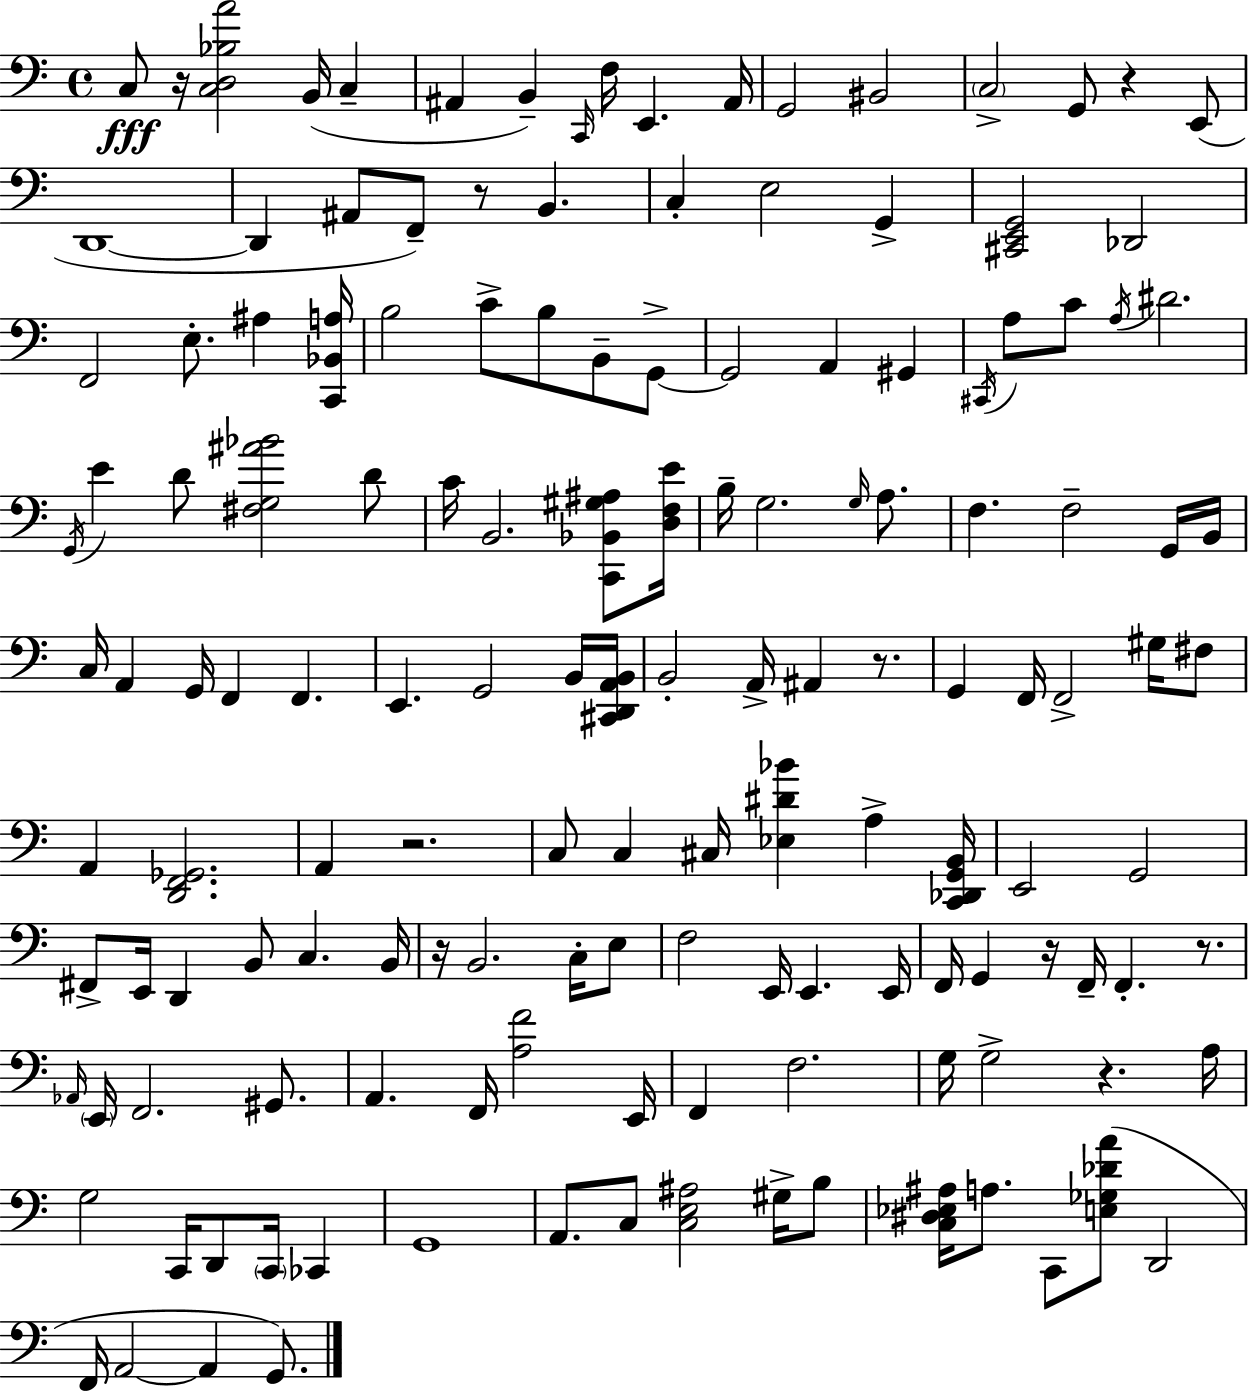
X:1
T:
M:C
L:1/8
K:Am clef=bass
!fff!C, z/2 [C,D,_B,A]4 (=B,,/2 !tenuto!C,2 | ^A,,2 !tenuto!B,,2) {C,,/2} F,/2 E,,3 ^A,,/2 | G,,4 ^B,,4 | !accent!C,4 G,, z2 (E,, |
D,,8- | D,,2 ^A,, !tenuto!F,,) z B,,3 | .C,2 E,4 !accent!G,,2 | [^C,,E,,G,,]4 _D,,4 |
F,,4 .E,3/2 ^A,2 [C,,_B,,=A,]/2 | B,4 !accent!C B, !tenuto!B,, !accent!G,,- | G,,4 A,,2 ^G,,2 | {/^C,,/2} A, =C {/A,/2} ^D6 |
{/G,,/2} E2 D [^F,G,^A_B]4 D | C/2 B,,6 [C,,_B,,^G,^A,] [D,F,E]/2 | !tenuto!B,/2 G,6 {G,/2} A,3/2 | F,3 !tenuto!F,4 G,,/2 B,,/2 |
C,/2 A,,2 G,,/2 F,,2 F,,3 | E,,3 G,,4 B,,/2 [^C,,D,,A,,B,,]/2 | .B,,4 !accent!A,,/2 ^A,,2 z3/2 | G,,2 F,,/2 !accent!F,,4 ^G,/2 ^F, |
A,,2 [D,,F,,_G,,]6 | A,,2 z6 | C, C,2 ^C,/2 [_E,^D_B]2 !accent!A,2 [=C,,_D,,G,,=B,,]/2 | E,,4 G,,4 |
!accent!^F,, E,,/2 D,,2 B,, C,3 B,,/2 | z/2 B,,6 .C,/2 E, | F,4 E,,/2 E,,3 E,,/2 | F,,/2 G,,2 z/2 !tenuto!F,,/2 .F,,3 z3/2 |
{_A,,/2} E,,/2 F,,6 ^G,,3/2 | A,,3 F,,/2 [A,F]4 E,,/2 | F,,2 F,6 | G,/2 !accent!G,4 z3 A,/2 |
G,4 C,,/2 D,, C,,/2 _C,,2 | G,,8 | A,,3/2 C, [C,E,^A,]4 !accent!^G,/2 B, | [C,^D,_E,^A,]/2 =A,3/2 C,, ([=E,_G,_D=A] =D,,4 |
F,,/2 A,,4- A,,2 G,,3/2) |]